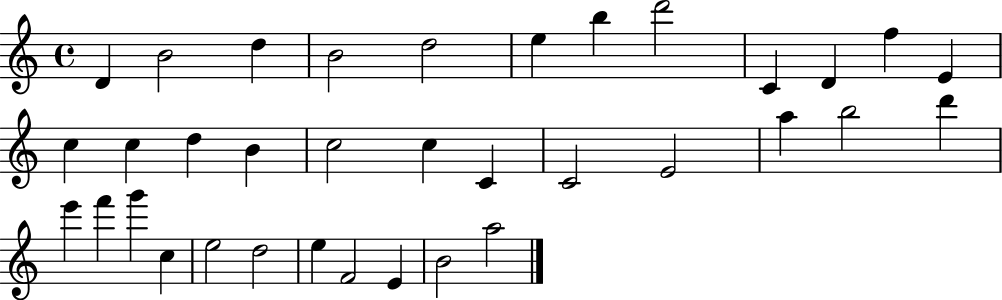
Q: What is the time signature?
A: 4/4